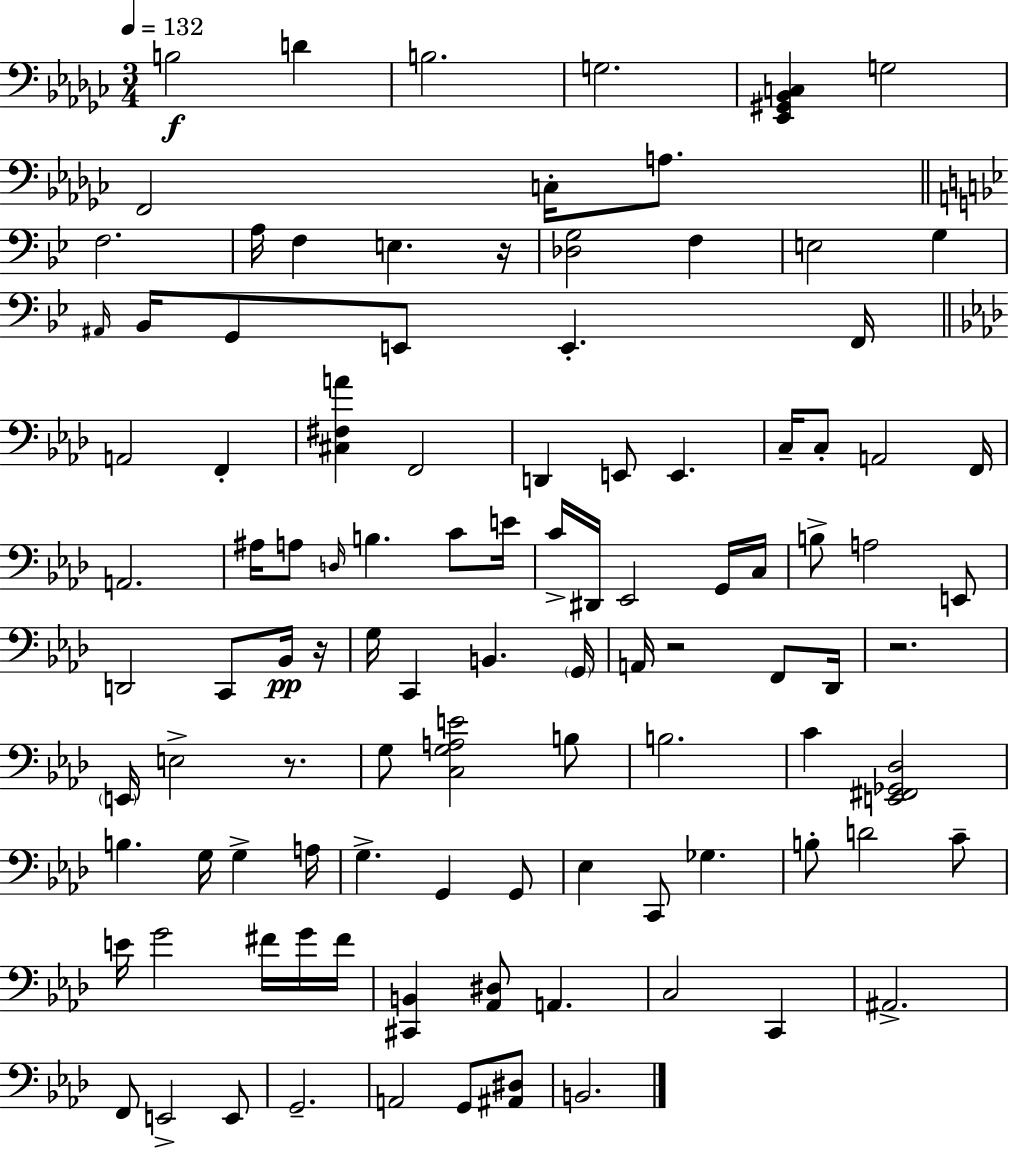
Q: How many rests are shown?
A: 5